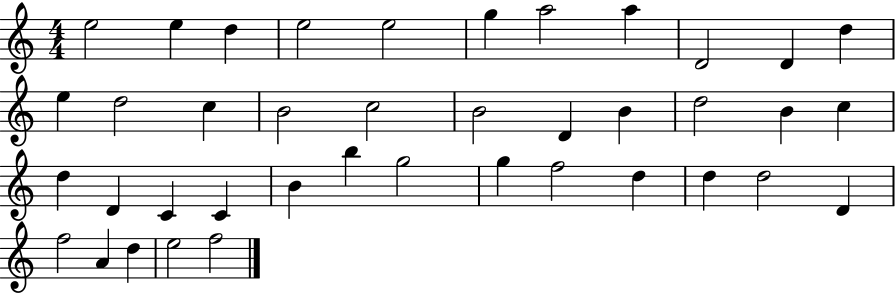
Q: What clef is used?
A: treble